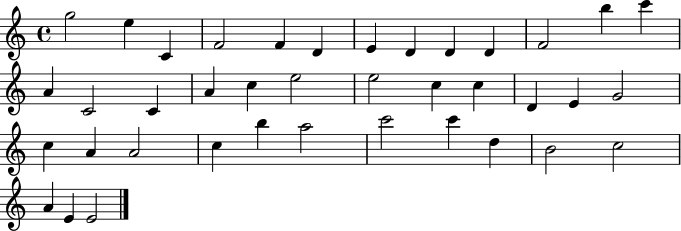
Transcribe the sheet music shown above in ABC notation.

X:1
T:
M:C
L:1/8
K:C
g4 e2 C2 | F4 F2 D2 | E2 D2 D2 D2 | F4 b2 c'2 |
A2 C4 C2 | A2 c2 e4 | e4 c2 c2 | D2 E2 G4 |
c2 A2 A4 | c2 b2 a4 | c'4 c'2 d2 | B4 c4 |
A2 E2 E4 |]